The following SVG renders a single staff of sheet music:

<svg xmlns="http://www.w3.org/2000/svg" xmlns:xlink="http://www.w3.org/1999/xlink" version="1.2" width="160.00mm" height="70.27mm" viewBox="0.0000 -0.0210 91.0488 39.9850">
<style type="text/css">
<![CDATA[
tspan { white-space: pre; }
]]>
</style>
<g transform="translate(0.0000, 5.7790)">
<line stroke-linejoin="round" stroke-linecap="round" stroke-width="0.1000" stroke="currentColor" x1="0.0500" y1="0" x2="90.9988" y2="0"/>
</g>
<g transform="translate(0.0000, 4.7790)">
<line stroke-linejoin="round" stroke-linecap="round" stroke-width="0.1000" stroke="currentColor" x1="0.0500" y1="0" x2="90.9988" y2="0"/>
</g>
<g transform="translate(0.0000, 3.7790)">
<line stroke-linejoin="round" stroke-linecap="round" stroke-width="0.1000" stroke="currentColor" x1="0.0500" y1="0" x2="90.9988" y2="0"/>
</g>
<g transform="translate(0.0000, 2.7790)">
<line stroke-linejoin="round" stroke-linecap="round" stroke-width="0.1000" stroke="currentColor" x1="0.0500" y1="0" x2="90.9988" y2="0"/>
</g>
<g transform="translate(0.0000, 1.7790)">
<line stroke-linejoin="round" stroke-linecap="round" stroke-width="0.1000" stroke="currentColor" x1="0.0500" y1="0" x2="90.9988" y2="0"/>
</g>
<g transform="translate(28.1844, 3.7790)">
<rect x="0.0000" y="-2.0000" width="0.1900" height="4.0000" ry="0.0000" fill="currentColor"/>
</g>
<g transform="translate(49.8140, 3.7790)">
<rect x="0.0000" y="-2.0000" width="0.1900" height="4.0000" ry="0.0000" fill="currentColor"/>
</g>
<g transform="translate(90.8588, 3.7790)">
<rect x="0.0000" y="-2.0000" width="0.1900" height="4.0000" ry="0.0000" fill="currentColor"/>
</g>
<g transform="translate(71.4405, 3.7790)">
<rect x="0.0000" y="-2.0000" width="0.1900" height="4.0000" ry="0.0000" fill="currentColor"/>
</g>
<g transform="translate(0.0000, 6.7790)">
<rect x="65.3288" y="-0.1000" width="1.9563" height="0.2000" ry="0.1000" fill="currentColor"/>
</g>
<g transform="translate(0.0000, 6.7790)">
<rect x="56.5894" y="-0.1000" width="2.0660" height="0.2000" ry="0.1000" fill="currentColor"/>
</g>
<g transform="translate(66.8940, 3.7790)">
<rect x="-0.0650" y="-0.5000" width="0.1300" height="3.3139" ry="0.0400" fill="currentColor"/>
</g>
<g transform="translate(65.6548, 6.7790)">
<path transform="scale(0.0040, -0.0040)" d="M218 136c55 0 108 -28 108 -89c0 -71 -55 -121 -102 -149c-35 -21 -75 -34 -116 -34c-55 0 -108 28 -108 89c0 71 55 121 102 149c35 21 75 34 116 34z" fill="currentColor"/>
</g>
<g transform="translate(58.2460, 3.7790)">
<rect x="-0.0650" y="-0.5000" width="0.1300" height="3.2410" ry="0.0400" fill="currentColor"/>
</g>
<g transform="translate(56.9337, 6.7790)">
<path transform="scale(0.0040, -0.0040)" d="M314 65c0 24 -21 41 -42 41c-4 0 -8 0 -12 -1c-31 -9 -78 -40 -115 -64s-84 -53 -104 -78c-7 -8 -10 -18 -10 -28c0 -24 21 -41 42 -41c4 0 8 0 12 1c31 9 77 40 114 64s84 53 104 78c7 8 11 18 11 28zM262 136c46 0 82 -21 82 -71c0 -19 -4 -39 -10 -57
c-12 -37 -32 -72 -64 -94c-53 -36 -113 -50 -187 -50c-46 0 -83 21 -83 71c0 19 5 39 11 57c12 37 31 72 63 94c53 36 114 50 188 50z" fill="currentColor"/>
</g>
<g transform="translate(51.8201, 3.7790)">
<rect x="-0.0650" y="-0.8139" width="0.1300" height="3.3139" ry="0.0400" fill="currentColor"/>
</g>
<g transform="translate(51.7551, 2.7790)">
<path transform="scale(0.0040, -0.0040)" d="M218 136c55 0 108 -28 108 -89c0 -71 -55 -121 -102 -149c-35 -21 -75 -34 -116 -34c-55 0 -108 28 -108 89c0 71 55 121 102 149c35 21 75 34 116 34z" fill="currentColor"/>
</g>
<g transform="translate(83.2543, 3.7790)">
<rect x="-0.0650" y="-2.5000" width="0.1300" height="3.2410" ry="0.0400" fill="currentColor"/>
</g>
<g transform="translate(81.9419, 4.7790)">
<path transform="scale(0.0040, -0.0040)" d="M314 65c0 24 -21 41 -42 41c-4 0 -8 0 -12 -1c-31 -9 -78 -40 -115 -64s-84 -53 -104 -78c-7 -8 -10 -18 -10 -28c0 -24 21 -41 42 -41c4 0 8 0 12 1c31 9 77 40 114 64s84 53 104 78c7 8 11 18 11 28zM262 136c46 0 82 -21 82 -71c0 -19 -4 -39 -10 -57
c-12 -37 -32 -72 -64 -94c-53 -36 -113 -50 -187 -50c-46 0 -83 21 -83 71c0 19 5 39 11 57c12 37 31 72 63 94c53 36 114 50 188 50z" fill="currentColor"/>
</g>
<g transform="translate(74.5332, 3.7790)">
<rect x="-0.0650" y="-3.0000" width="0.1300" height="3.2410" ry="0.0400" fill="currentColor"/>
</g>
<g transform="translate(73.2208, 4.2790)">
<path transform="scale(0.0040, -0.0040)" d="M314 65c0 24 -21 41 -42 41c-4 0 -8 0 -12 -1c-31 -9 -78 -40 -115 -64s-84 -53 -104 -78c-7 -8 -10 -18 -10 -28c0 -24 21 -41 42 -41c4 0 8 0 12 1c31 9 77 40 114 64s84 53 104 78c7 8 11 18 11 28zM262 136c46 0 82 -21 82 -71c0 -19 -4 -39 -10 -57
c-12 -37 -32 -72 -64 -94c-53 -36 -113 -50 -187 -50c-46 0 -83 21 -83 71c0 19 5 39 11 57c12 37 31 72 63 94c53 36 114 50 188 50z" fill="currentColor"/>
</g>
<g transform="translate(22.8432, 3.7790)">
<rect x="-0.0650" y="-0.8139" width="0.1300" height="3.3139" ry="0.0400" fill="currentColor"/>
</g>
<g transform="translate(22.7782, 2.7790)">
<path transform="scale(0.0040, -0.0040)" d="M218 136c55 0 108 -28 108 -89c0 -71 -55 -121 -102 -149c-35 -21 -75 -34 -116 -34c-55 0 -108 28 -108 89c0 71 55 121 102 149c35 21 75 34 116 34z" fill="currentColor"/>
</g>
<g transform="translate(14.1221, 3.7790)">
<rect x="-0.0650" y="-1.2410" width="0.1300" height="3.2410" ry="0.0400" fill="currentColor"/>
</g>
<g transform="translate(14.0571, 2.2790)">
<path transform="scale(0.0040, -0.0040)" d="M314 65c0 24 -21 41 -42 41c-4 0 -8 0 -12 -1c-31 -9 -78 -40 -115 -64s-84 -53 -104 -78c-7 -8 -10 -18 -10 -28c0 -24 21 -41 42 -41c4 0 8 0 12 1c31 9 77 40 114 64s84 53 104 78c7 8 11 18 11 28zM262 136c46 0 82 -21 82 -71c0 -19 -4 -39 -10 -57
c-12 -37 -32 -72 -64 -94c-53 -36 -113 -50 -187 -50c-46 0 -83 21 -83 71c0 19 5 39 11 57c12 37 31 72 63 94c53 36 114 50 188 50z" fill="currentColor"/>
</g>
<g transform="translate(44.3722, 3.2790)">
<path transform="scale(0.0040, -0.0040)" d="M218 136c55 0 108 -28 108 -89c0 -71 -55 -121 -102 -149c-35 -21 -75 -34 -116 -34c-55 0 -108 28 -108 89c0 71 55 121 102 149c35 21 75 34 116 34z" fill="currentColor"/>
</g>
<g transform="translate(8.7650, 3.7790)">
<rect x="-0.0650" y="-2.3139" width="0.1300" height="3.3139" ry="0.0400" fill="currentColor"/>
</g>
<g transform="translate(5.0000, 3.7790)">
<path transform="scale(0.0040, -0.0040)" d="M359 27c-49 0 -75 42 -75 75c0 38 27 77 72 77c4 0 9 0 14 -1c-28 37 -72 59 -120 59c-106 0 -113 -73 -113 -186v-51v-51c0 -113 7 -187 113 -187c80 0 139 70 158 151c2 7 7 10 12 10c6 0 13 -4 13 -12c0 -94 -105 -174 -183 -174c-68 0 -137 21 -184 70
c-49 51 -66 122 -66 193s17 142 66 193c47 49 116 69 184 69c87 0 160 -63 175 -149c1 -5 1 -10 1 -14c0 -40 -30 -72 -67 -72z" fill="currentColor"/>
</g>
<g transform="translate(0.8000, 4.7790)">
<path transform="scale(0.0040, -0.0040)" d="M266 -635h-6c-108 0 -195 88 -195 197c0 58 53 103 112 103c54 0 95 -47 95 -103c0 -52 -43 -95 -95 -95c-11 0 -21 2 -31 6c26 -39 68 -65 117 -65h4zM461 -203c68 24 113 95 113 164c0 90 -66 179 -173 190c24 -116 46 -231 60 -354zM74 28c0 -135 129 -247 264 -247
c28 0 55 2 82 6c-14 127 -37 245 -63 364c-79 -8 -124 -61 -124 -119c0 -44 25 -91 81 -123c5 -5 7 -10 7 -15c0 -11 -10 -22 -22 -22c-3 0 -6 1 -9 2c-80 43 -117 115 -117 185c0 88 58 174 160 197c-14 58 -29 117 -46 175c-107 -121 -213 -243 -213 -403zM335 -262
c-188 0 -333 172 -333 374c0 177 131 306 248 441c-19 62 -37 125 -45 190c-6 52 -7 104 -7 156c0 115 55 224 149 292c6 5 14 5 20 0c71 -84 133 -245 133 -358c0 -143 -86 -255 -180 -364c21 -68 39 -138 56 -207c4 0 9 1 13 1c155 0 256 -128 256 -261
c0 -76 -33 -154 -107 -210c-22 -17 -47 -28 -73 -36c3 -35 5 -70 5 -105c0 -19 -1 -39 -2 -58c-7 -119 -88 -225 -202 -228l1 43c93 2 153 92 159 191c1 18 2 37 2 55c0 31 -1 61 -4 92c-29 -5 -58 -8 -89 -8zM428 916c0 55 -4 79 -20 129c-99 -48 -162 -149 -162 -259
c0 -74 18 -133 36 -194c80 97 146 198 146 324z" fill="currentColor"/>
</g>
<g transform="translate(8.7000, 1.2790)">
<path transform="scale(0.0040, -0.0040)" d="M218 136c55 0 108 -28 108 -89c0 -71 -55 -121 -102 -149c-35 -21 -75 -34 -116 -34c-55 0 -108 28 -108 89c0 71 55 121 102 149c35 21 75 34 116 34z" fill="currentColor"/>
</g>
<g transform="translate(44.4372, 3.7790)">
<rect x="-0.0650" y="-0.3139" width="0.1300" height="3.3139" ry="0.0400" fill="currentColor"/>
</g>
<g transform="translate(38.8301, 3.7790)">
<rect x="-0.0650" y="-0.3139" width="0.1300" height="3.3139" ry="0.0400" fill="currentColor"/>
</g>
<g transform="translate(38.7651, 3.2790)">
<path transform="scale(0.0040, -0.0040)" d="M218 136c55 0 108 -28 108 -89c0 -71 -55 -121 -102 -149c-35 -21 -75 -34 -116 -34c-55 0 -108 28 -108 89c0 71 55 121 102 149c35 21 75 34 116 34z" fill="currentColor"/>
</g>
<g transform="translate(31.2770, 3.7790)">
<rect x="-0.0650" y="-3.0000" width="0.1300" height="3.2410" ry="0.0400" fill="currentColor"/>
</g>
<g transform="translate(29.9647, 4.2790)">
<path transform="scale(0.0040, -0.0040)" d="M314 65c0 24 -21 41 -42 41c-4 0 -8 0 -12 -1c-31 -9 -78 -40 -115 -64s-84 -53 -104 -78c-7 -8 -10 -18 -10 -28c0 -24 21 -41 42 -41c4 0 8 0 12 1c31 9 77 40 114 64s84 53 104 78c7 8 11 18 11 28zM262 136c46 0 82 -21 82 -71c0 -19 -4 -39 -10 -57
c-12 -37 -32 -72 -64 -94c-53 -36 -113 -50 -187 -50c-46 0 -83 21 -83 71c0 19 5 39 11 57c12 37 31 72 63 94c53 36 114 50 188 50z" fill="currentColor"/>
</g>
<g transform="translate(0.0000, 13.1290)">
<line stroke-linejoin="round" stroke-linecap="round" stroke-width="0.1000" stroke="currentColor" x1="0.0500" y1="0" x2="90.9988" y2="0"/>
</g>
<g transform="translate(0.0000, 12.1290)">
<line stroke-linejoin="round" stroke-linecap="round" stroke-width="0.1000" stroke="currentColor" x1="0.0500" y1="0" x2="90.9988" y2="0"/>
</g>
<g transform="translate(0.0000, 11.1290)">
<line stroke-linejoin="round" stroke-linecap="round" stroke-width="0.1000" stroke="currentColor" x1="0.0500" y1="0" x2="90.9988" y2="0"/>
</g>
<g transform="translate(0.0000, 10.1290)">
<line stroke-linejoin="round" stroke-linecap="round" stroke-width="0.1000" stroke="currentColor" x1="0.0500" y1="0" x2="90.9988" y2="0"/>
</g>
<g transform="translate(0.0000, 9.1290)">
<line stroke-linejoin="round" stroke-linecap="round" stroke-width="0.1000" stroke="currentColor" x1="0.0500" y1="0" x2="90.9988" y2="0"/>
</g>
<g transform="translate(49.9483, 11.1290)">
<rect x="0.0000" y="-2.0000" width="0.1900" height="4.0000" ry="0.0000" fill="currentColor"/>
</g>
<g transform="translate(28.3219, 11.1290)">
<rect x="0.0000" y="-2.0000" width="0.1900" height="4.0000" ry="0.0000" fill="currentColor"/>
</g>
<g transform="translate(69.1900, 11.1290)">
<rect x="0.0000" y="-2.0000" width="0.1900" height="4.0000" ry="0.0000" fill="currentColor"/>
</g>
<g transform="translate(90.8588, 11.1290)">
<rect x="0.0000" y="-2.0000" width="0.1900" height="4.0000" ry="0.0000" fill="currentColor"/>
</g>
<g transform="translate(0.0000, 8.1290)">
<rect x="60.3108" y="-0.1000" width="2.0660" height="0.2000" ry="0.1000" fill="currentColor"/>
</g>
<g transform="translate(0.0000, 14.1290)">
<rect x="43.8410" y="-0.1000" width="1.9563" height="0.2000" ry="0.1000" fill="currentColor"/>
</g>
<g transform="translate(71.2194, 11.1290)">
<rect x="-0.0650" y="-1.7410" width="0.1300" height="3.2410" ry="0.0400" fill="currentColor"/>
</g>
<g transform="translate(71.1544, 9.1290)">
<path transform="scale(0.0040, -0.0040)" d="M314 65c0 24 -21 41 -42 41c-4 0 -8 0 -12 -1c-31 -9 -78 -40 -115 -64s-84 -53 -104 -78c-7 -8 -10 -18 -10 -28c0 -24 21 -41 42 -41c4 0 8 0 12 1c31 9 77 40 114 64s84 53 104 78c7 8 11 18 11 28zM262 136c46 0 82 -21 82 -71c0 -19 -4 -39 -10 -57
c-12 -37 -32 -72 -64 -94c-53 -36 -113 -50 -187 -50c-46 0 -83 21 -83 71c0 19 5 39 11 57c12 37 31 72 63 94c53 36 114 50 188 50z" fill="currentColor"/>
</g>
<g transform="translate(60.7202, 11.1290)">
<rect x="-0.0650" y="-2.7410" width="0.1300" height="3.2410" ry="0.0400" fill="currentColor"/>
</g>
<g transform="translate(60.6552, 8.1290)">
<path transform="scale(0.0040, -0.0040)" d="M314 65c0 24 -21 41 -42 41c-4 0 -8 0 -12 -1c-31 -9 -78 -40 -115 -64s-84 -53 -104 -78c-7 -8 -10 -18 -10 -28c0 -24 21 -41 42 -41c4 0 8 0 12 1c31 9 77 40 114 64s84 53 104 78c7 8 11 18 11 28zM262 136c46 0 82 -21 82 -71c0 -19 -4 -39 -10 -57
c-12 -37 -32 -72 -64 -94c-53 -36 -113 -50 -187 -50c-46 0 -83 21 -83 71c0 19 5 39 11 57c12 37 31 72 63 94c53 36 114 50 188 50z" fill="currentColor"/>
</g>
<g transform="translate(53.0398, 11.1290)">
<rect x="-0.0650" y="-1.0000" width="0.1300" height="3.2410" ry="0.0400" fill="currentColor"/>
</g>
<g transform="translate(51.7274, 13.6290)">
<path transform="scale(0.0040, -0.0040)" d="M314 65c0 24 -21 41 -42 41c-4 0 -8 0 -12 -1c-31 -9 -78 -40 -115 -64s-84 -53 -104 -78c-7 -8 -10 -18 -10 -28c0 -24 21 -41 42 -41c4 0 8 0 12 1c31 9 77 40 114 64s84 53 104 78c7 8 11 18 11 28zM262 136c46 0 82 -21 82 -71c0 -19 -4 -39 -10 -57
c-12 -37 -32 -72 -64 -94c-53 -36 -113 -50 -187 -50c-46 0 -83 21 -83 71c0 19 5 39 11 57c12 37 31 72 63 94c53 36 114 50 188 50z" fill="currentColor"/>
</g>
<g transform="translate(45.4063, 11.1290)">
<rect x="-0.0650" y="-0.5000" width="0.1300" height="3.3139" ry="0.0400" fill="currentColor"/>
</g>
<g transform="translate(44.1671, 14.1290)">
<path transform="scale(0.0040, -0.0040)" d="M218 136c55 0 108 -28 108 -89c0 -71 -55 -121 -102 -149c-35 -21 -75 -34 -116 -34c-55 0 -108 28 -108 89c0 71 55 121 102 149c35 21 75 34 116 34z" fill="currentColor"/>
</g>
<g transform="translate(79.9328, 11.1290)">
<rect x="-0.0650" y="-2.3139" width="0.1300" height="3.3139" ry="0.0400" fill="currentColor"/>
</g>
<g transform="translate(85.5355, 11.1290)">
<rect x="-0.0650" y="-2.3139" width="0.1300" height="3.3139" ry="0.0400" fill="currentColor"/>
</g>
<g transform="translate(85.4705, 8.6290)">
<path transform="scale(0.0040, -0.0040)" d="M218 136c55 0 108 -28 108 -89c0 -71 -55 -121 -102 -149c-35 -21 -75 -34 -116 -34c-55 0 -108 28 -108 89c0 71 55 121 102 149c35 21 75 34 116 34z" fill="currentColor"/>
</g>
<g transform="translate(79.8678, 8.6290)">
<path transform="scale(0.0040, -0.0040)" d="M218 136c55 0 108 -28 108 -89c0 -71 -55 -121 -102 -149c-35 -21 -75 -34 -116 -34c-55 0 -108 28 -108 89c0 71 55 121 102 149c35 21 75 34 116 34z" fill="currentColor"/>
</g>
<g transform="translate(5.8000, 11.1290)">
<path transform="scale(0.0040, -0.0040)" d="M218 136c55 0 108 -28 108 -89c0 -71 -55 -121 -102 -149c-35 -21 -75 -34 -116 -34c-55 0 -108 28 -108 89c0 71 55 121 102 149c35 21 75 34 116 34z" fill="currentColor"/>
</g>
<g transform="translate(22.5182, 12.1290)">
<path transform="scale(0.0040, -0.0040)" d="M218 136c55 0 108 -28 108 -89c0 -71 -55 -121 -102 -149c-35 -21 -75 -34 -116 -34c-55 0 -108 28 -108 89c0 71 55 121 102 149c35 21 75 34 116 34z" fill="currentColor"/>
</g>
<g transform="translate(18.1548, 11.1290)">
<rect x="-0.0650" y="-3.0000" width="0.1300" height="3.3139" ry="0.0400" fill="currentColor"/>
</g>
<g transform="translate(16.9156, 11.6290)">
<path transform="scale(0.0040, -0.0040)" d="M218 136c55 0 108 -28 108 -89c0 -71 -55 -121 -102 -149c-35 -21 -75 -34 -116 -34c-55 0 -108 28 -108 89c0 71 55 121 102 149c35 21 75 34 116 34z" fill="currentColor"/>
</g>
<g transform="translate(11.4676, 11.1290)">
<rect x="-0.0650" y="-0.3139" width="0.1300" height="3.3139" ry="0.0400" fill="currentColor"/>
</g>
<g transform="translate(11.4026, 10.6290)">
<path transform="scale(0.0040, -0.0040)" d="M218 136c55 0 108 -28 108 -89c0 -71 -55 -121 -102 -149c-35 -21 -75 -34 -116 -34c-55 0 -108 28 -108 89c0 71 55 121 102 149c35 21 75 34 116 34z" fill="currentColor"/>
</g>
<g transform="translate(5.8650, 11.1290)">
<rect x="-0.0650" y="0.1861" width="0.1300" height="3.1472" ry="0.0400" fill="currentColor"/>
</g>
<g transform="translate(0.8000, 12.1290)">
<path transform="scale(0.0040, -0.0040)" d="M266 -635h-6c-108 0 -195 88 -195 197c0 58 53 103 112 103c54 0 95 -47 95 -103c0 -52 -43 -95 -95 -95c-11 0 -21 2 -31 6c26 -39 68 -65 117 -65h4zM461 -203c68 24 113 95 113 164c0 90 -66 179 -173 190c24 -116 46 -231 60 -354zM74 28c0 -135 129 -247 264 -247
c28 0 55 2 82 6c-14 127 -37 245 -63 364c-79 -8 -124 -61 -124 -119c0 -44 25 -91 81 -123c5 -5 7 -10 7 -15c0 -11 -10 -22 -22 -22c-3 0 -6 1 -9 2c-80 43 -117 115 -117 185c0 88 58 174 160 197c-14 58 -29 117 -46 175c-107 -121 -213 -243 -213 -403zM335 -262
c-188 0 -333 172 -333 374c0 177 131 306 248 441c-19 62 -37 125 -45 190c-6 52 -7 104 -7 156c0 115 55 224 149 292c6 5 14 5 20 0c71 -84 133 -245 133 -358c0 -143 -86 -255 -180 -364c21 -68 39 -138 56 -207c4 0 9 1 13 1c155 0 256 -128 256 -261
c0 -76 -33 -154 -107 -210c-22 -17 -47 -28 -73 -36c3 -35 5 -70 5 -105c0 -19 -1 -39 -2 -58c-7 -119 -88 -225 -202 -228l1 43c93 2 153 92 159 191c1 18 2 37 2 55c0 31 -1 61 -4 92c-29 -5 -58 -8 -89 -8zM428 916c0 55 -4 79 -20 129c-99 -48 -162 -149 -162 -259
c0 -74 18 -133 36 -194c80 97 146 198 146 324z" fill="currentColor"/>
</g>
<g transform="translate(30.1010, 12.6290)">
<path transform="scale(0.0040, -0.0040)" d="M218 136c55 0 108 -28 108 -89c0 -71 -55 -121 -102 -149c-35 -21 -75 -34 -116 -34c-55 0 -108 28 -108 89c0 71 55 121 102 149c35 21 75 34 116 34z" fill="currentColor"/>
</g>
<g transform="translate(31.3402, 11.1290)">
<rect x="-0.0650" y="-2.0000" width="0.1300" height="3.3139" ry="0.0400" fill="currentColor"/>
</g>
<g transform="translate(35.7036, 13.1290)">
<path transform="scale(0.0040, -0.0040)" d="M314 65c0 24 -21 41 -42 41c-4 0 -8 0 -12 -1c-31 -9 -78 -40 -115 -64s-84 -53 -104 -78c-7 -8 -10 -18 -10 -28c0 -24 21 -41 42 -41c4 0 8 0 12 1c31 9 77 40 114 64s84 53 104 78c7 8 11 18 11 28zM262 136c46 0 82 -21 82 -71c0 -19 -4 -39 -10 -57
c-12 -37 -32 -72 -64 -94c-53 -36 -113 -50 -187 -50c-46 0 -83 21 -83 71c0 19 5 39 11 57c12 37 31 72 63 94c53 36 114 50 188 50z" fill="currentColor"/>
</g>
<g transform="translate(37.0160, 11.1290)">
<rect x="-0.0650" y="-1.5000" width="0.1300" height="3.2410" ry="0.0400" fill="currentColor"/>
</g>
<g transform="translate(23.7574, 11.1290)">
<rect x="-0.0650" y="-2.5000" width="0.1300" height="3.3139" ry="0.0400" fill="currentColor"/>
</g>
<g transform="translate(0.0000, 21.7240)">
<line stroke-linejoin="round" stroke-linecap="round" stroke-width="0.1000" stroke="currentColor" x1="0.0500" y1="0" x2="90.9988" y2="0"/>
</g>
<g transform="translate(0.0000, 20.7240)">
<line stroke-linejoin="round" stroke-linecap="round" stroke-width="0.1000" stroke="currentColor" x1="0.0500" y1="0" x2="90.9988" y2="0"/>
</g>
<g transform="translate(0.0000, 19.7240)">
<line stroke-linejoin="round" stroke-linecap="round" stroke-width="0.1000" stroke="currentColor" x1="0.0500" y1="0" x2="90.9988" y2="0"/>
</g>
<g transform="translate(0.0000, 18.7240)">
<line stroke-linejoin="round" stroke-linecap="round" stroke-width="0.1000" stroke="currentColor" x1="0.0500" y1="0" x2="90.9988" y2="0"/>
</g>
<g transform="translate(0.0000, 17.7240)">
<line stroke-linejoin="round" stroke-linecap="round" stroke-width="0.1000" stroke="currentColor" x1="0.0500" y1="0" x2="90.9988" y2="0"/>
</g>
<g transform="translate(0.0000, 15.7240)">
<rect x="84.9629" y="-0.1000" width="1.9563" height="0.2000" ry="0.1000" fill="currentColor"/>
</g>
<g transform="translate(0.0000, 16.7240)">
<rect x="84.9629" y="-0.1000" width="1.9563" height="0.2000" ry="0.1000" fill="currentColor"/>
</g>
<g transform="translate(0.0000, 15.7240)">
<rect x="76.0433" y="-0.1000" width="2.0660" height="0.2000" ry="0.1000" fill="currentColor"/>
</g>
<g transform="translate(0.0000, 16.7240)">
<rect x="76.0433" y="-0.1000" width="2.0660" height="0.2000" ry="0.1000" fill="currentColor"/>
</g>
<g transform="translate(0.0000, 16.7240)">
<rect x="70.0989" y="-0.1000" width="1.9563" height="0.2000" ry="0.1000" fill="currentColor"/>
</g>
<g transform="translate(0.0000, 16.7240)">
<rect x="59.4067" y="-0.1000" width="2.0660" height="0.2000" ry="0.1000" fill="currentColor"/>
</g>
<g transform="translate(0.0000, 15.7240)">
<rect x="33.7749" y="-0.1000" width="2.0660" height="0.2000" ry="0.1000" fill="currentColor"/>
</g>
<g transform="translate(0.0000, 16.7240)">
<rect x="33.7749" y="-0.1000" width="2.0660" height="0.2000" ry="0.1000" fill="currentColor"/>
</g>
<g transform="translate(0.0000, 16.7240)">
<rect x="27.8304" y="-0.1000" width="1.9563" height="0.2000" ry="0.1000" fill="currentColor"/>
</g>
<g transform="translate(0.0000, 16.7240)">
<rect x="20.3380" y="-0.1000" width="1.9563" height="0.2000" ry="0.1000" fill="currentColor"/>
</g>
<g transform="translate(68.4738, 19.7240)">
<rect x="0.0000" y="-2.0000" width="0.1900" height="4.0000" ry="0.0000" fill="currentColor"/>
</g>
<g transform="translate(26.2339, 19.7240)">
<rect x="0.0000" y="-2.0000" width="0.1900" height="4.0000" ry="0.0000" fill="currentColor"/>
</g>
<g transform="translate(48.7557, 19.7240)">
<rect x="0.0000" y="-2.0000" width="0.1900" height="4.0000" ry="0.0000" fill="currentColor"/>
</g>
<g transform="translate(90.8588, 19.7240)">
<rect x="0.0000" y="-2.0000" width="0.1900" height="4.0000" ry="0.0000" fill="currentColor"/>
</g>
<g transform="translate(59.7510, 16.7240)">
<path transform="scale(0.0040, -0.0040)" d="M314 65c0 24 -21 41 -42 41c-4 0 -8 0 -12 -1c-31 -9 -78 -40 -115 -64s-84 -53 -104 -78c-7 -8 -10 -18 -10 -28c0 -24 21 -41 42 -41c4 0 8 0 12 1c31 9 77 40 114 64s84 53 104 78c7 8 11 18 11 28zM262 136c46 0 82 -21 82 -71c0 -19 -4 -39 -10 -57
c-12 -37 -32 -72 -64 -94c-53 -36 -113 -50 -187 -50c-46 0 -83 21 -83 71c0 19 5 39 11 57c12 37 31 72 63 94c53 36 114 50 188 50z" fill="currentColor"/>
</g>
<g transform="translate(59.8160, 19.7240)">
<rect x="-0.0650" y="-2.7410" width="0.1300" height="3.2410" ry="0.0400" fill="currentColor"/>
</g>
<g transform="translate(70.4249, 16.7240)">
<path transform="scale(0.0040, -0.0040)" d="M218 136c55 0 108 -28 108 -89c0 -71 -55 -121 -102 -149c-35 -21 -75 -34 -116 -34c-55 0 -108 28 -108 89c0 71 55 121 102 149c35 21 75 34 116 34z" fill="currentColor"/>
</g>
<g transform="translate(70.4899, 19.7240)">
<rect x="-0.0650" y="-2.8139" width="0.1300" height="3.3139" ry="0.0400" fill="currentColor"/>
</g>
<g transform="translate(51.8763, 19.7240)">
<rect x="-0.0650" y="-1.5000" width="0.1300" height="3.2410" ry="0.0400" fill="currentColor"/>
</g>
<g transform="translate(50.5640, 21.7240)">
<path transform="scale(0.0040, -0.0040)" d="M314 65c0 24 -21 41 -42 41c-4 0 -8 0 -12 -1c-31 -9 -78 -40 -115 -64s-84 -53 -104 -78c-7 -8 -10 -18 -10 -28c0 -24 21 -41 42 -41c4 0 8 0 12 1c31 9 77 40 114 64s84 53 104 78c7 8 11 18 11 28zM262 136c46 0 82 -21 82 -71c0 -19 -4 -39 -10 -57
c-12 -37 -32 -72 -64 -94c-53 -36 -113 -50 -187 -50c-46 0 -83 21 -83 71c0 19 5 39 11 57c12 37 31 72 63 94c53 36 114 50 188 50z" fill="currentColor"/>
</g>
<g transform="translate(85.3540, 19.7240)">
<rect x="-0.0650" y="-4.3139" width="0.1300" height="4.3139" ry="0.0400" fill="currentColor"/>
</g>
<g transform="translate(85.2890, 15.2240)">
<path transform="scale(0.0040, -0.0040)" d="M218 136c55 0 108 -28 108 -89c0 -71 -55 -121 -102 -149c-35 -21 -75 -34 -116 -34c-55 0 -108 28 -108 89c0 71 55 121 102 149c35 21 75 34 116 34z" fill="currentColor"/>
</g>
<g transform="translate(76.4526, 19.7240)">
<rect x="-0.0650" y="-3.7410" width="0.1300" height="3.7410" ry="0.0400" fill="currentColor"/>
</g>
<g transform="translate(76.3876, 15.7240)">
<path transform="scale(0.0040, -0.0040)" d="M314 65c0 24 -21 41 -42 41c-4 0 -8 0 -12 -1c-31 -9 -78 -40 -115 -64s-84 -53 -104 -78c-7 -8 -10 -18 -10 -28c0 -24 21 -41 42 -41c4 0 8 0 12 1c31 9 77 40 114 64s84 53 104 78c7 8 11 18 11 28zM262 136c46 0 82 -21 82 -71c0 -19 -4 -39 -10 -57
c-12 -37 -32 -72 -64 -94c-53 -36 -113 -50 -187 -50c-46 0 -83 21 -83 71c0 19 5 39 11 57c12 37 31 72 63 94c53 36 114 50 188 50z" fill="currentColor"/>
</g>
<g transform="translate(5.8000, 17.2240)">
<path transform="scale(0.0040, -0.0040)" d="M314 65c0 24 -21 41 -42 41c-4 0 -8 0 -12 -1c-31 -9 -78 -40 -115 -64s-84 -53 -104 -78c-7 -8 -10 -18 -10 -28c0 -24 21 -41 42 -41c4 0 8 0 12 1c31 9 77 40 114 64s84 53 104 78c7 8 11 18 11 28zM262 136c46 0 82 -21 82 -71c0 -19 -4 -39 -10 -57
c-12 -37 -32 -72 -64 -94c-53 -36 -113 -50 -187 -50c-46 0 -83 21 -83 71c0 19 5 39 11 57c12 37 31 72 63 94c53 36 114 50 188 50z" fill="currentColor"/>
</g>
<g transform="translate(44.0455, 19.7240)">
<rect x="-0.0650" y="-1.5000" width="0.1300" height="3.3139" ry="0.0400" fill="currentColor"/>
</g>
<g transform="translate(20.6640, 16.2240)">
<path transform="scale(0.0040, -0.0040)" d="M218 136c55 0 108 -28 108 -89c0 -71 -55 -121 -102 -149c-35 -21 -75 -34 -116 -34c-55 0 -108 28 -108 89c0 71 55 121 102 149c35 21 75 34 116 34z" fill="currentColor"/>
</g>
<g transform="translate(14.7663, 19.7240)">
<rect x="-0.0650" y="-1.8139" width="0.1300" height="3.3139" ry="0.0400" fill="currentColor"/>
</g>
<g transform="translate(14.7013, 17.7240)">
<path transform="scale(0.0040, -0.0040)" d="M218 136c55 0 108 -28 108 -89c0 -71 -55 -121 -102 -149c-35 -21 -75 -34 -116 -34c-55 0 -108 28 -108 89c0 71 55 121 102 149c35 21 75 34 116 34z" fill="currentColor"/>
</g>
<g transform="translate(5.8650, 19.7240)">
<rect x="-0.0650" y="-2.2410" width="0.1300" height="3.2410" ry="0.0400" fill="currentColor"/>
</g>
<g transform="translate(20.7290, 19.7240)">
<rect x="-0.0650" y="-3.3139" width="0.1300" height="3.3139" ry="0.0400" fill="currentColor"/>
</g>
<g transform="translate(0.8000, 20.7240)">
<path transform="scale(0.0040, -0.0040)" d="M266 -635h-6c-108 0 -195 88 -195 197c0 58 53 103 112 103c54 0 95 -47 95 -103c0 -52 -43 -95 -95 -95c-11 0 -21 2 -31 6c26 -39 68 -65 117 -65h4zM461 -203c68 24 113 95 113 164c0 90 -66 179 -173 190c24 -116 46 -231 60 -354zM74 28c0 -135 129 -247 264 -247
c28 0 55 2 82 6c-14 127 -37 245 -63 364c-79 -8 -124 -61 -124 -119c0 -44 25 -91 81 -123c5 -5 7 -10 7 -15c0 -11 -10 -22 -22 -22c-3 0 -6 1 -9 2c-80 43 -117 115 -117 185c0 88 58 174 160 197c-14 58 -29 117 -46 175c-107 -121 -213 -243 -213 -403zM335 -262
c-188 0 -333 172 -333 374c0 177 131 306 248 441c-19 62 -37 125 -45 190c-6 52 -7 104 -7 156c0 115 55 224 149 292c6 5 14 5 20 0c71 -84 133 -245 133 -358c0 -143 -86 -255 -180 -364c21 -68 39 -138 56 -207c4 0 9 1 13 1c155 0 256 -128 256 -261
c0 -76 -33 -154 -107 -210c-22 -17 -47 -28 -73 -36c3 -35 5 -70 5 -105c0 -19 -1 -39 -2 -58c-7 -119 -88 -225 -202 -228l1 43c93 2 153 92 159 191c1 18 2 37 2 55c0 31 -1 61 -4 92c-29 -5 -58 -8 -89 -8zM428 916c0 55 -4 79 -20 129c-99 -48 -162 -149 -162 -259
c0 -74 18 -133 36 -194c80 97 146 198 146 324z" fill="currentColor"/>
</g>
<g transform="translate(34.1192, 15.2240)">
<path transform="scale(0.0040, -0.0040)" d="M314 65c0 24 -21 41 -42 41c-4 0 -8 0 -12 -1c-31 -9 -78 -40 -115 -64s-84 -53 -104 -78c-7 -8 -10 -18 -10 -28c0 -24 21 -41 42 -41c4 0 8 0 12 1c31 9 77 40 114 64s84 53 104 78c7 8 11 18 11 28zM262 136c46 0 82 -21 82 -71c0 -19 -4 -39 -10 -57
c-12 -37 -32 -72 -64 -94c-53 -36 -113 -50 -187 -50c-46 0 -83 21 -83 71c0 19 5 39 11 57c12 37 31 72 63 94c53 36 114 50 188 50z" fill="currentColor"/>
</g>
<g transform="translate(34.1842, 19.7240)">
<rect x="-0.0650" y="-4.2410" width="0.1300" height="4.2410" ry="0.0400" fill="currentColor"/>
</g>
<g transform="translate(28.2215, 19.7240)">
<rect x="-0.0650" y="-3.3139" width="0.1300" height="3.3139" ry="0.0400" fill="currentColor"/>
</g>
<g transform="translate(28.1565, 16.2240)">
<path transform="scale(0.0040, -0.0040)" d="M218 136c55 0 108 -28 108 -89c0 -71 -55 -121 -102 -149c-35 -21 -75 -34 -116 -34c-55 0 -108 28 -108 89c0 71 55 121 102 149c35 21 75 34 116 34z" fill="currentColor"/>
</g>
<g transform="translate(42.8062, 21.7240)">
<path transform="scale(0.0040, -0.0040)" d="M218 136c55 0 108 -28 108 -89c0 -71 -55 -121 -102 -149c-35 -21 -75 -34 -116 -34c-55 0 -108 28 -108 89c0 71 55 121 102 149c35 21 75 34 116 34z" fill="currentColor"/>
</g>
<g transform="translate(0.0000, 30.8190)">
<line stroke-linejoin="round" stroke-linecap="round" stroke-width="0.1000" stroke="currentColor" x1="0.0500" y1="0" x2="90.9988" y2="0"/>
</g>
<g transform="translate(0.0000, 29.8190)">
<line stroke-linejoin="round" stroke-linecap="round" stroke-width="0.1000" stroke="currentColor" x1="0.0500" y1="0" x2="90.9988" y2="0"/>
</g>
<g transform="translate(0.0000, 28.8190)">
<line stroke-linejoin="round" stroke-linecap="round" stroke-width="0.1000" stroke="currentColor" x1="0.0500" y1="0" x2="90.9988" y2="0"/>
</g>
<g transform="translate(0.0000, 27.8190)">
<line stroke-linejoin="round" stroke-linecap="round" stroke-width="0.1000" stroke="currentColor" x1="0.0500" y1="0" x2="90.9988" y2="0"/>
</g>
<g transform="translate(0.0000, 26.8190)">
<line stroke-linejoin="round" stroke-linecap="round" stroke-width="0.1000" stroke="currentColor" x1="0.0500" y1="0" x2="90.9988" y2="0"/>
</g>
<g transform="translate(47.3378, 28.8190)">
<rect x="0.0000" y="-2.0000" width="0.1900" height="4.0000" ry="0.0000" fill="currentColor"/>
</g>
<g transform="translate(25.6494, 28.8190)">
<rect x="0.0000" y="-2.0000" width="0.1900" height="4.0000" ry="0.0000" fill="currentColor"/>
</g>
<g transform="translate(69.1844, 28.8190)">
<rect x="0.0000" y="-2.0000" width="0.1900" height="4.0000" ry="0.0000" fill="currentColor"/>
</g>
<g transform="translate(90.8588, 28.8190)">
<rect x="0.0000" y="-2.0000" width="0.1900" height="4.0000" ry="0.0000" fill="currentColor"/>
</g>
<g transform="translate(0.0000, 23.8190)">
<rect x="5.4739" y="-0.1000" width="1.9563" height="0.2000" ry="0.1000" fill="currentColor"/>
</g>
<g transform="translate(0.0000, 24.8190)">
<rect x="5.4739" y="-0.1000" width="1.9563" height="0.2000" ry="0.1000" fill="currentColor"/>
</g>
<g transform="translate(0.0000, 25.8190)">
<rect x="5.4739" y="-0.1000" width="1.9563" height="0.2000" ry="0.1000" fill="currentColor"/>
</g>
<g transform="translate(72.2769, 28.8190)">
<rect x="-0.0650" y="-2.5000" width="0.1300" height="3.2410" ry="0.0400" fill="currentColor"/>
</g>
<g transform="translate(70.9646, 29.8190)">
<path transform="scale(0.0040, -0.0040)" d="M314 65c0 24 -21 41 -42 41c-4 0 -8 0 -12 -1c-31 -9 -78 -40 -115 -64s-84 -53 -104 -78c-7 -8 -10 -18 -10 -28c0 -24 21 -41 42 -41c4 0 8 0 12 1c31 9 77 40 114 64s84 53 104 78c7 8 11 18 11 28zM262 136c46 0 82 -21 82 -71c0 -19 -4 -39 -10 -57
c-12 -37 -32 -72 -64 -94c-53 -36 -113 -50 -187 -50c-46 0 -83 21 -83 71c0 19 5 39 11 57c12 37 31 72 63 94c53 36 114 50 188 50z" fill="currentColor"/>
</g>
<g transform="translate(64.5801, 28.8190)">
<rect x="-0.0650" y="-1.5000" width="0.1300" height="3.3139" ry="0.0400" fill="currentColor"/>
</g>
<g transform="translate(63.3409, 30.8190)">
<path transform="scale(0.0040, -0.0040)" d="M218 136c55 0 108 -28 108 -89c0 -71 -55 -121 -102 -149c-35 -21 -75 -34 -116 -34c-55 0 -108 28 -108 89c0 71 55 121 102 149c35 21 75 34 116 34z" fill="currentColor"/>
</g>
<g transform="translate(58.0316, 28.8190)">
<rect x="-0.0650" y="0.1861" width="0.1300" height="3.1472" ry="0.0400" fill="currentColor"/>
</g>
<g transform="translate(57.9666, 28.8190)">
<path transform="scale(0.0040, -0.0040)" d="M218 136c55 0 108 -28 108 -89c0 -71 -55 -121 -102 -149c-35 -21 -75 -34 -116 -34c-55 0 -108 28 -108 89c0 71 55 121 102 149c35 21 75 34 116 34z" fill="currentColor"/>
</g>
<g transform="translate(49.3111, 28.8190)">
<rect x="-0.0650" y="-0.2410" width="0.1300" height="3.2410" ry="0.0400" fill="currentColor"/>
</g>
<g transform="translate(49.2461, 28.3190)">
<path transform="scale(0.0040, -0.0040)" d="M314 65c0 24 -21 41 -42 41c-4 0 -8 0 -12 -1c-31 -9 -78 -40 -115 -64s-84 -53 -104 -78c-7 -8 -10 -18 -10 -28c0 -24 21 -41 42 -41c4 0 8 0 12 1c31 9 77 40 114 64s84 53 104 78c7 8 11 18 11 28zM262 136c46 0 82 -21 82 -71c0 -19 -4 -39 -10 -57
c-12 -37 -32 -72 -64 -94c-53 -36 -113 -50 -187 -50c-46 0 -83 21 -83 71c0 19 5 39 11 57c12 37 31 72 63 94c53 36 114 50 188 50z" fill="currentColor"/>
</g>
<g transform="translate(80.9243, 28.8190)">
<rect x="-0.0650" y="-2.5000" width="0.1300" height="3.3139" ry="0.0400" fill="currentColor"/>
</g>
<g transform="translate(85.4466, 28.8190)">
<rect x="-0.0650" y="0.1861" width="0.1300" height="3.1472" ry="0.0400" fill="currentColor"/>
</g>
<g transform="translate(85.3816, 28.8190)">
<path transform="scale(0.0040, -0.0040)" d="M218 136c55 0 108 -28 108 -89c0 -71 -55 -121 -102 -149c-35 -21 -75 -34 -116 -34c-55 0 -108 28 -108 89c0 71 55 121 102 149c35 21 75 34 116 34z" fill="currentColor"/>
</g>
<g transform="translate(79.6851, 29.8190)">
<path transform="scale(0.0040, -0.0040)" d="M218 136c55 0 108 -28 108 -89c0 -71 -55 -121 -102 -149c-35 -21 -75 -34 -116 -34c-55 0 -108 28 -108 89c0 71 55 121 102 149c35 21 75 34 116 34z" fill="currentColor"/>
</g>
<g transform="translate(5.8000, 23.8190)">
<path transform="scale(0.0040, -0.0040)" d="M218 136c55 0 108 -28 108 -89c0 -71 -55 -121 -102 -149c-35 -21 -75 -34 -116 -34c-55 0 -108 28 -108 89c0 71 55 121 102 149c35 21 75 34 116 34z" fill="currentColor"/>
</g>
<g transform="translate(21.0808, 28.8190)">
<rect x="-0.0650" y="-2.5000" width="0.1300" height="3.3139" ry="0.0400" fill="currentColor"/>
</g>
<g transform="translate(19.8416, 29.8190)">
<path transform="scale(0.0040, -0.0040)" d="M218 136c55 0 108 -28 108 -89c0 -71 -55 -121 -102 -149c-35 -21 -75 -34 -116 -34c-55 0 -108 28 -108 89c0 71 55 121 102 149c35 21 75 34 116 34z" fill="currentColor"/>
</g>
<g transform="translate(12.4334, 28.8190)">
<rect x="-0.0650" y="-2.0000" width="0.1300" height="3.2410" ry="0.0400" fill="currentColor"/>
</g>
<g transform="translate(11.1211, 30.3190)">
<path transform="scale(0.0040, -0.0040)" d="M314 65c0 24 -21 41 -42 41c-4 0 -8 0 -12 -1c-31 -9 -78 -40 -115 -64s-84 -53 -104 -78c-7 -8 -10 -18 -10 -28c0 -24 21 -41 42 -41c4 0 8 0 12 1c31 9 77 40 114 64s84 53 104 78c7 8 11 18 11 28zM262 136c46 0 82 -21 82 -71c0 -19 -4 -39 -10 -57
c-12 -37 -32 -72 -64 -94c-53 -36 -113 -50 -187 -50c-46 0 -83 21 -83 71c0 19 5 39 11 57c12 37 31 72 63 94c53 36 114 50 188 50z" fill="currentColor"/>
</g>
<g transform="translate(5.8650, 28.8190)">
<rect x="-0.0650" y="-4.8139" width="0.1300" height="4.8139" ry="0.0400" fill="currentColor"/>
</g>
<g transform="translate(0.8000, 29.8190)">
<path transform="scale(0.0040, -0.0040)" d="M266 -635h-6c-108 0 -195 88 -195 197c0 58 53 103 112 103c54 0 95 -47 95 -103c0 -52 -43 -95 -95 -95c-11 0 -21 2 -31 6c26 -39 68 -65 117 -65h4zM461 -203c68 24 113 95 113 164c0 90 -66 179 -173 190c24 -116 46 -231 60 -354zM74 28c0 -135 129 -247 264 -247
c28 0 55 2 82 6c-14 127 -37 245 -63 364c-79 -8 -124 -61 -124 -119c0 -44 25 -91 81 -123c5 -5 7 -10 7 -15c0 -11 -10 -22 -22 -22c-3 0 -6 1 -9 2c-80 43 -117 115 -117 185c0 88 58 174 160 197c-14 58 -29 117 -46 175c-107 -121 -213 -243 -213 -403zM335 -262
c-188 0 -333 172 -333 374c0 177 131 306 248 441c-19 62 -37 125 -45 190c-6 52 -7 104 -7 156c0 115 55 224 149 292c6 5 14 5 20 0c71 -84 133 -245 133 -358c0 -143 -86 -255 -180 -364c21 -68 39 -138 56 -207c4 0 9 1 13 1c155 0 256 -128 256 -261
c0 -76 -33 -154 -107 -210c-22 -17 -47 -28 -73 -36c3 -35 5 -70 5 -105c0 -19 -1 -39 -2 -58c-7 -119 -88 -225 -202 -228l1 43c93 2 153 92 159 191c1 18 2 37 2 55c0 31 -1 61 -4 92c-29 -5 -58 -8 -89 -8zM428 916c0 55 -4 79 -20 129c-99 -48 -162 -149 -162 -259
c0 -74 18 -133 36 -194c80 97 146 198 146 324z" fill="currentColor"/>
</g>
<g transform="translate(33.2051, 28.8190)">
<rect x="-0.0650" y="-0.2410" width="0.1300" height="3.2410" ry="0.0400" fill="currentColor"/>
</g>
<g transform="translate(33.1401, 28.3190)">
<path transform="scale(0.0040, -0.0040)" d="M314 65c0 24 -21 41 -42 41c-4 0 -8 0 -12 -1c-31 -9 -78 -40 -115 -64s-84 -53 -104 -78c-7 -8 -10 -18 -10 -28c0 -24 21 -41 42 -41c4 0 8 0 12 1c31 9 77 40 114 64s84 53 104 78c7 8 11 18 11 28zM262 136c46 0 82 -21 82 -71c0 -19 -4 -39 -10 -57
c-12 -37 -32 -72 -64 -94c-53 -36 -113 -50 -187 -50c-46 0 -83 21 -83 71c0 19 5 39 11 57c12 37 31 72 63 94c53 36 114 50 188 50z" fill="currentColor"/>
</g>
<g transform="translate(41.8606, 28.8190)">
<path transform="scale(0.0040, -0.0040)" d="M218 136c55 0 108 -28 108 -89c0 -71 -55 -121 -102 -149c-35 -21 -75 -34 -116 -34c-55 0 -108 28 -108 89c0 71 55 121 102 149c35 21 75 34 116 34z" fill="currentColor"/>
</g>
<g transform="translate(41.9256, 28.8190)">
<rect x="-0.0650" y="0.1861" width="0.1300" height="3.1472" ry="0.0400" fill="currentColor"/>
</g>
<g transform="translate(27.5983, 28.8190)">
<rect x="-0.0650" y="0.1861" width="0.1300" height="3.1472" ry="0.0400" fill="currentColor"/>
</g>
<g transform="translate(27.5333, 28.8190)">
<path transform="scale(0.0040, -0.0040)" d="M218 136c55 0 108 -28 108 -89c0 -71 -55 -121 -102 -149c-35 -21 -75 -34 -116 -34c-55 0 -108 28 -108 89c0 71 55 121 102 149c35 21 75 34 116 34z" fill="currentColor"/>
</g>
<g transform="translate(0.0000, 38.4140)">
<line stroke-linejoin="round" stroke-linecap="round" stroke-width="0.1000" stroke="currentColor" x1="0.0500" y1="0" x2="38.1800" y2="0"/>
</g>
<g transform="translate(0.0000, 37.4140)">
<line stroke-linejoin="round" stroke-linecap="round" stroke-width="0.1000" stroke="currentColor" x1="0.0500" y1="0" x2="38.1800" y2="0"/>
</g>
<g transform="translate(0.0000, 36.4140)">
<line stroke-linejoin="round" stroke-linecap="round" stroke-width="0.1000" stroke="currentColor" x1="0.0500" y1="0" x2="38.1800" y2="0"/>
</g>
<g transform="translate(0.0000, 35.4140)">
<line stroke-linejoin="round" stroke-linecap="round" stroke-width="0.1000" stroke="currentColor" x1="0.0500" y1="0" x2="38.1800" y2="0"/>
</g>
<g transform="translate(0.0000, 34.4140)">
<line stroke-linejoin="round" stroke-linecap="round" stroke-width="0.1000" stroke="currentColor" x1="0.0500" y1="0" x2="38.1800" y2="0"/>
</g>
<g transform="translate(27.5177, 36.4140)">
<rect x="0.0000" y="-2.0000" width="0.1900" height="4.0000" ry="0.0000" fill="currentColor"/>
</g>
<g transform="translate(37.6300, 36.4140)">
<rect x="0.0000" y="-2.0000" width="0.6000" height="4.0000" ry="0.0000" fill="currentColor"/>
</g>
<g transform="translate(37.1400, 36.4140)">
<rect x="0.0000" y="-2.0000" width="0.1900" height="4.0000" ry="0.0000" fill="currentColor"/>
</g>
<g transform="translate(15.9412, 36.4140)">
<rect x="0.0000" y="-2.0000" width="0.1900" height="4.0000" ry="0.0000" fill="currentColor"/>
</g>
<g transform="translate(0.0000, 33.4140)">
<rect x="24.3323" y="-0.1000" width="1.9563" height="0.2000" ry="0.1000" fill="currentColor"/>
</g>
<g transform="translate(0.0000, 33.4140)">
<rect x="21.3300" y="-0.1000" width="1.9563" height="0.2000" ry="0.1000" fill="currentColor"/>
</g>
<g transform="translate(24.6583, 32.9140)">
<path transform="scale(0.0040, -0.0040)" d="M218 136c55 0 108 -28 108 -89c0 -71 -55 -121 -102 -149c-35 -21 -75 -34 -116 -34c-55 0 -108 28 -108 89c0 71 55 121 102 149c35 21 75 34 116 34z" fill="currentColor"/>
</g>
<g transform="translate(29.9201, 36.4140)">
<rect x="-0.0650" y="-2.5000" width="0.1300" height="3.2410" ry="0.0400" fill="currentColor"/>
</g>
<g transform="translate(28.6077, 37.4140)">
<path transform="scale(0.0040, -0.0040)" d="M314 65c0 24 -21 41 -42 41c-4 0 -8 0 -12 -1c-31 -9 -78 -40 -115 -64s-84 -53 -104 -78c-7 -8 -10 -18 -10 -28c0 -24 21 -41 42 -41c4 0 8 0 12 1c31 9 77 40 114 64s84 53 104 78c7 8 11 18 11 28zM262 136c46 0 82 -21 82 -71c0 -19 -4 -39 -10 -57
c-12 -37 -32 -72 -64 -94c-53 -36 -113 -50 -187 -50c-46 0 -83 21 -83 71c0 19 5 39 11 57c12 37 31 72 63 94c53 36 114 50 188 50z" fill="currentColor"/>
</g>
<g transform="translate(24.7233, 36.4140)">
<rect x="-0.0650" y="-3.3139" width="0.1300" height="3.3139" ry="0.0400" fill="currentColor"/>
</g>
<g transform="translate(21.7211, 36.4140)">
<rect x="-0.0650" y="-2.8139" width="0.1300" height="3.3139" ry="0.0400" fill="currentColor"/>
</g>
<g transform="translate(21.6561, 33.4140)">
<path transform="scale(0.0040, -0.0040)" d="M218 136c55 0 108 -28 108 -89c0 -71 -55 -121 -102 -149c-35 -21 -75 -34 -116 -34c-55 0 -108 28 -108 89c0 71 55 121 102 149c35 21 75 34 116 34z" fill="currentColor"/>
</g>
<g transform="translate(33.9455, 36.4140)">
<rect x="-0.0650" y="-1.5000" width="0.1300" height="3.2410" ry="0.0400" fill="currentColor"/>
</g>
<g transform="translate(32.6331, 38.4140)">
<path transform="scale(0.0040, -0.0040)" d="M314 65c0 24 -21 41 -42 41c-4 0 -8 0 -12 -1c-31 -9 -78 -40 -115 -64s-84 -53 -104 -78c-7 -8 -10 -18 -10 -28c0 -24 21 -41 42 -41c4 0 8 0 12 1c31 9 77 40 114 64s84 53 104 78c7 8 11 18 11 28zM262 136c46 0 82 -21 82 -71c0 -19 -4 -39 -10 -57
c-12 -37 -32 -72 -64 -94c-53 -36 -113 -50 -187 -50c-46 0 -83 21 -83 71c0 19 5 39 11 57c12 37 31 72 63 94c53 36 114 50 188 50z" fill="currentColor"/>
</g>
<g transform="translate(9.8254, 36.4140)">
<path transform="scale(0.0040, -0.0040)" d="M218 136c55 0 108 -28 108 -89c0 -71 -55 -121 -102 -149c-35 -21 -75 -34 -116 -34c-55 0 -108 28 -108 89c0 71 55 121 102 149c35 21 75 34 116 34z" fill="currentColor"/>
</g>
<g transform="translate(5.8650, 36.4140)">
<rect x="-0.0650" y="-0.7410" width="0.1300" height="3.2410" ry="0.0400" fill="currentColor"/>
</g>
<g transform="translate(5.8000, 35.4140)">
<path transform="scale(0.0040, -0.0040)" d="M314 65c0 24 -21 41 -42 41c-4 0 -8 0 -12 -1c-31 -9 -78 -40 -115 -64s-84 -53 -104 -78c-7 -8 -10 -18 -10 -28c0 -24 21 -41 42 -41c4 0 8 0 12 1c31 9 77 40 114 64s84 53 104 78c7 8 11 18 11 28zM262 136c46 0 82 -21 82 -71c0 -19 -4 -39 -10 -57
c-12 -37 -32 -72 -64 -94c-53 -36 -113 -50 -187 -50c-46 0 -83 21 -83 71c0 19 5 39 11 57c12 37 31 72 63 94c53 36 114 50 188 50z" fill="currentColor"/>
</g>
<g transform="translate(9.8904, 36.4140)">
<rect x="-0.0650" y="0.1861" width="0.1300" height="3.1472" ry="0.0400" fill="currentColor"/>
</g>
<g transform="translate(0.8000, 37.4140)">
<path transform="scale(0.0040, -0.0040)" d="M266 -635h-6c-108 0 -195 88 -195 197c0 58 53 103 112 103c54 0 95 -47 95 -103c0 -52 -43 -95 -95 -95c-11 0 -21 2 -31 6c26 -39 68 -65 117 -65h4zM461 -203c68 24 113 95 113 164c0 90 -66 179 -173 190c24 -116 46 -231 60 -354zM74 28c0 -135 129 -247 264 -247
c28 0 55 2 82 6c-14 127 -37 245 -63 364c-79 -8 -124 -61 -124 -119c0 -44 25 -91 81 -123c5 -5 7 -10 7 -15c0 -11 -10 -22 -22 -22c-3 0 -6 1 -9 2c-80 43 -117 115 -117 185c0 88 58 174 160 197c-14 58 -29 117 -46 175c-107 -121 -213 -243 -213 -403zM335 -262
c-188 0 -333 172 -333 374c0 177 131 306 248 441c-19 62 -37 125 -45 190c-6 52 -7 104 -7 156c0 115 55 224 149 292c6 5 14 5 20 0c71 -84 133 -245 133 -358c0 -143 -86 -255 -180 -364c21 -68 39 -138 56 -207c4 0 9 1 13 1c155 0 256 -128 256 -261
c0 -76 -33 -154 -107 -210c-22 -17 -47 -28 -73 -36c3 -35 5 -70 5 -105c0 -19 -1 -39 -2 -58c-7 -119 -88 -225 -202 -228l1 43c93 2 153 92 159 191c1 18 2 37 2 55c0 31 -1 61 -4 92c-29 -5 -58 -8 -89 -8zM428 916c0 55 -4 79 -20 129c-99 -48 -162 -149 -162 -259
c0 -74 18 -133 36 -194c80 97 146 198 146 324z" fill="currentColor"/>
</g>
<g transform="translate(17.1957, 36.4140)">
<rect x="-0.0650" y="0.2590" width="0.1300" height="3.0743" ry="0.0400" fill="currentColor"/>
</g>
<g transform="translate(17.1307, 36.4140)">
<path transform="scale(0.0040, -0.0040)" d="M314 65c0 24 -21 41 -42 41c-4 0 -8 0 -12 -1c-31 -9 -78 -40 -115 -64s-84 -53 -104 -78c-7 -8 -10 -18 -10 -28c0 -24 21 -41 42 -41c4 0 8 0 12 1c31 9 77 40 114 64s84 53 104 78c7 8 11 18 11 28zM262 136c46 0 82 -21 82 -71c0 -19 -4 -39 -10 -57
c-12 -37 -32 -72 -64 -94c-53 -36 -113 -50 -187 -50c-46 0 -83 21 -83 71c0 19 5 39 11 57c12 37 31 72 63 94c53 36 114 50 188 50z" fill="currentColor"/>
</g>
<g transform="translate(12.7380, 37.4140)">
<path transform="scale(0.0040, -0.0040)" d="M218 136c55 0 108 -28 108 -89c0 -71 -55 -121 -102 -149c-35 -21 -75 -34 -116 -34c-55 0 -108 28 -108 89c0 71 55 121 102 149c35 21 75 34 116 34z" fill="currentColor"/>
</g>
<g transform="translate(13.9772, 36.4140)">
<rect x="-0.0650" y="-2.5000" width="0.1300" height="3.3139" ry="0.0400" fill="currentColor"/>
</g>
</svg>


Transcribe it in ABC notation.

X:1
T:
M:C
L:1/8
K:C
g2 e4 d2 | A4 c2 c2 | d2 C4 C2 | A4 G4 |
B2 c2 A2 G2 | F2 E4 C2 | D4 a4 | f4 g2 g2 |
g4 f2 b2 | b2 d'4 E2 | E4 a4 | a2 c'4 d'2 |
e'2 F4 G2 | B2 c4 B2 | c4 B2 E2 | G4 G2 B2 |
d4 B2 G2 | B4 a2 b2 | G4 E4 |]